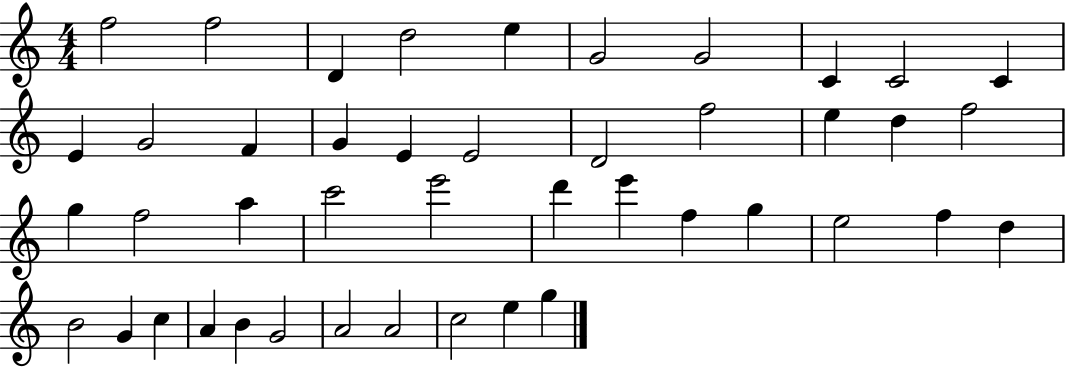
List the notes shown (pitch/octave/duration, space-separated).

F5/h F5/h D4/q D5/h E5/q G4/h G4/h C4/q C4/h C4/q E4/q G4/h F4/q G4/q E4/q E4/h D4/h F5/h E5/q D5/q F5/h G5/q F5/h A5/q C6/h E6/h D6/q E6/q F5/q G5/q E5/h F5/q D5/q B4/h G4/q C5/q A4/q B4/q G4/h A4/h A4/h C5/h E5/q G5/q